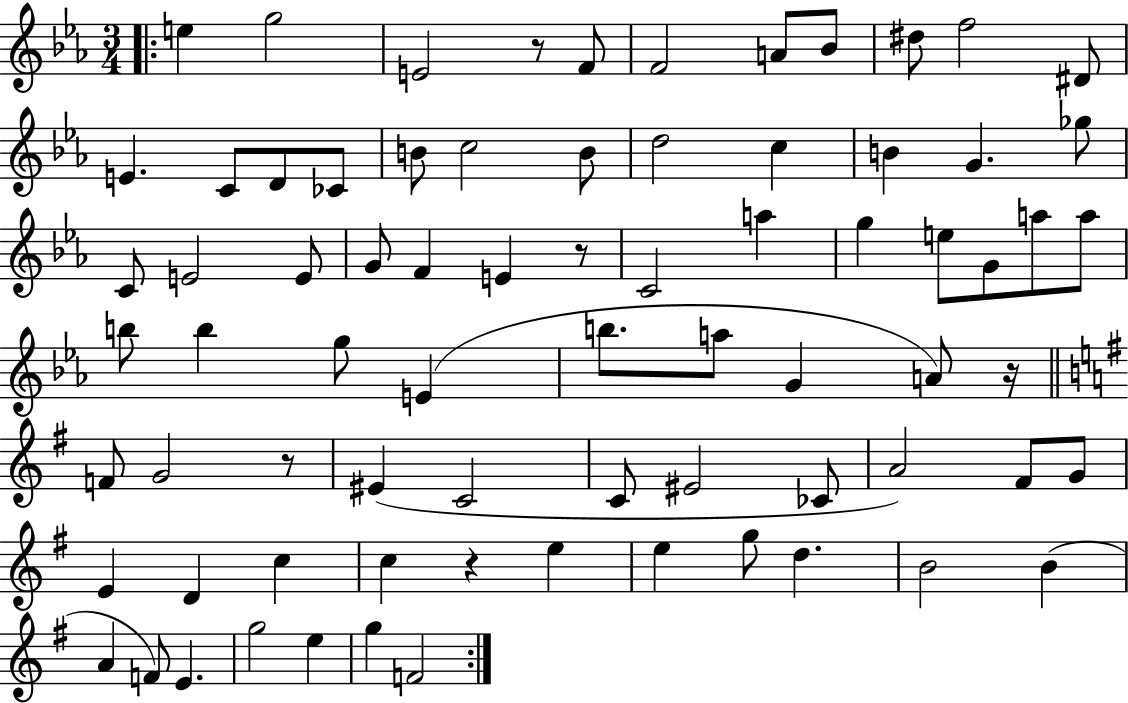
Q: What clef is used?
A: treble